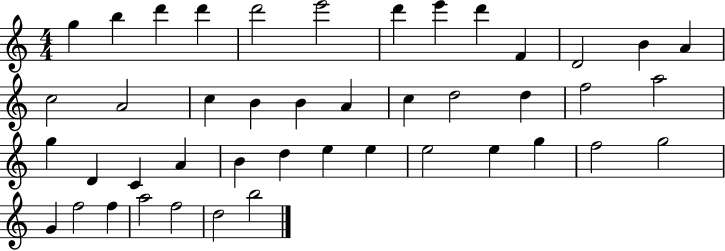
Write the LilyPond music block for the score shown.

{
  \clef treble
  \numericTimeSignature
  \time 4/4
  \key c \major
  g''4 b''4 d'''4 d'''4 | d'''2 e'''2 | d'''4 e'''4 d'''4 f'4 | d'2 b'4 a'4 | \break c''2 a'2 | c''4 b'4 b'4 a'4 | c''4 d''2 d''4 | f''2 a''2 | \break g''4 d'4 c'4 a'4 | b'4 d''4 e''4 e''4 | e''2 e''4 g''4 | f''2 g''2 | \break g'4 f''2 f''4 | a''2 f''2 | d''2 b''2 | \bar "|."
}